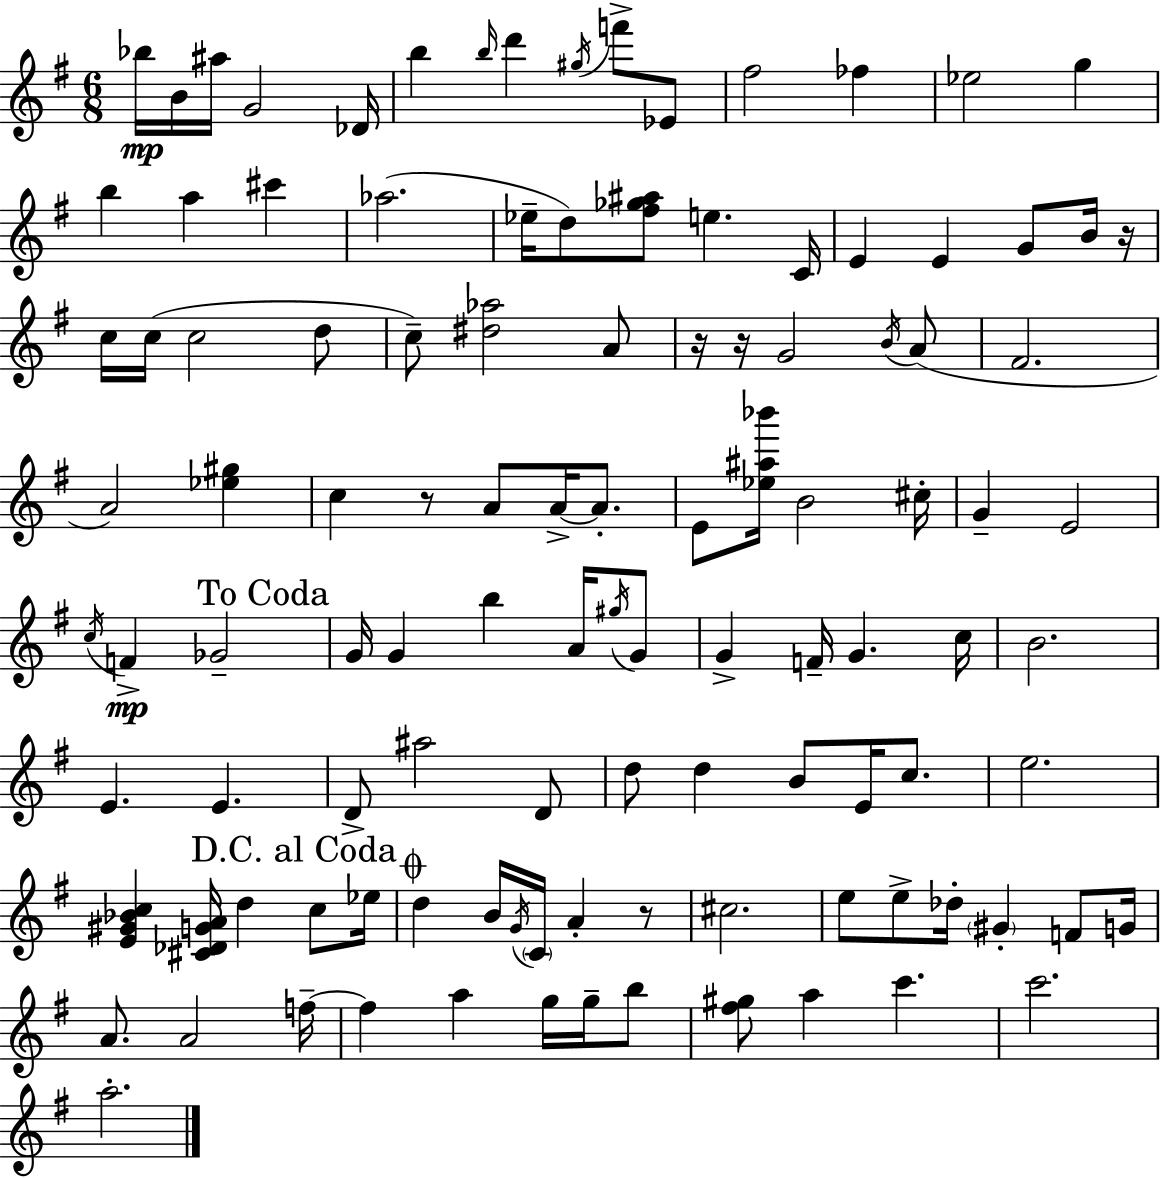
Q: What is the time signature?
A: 6/8